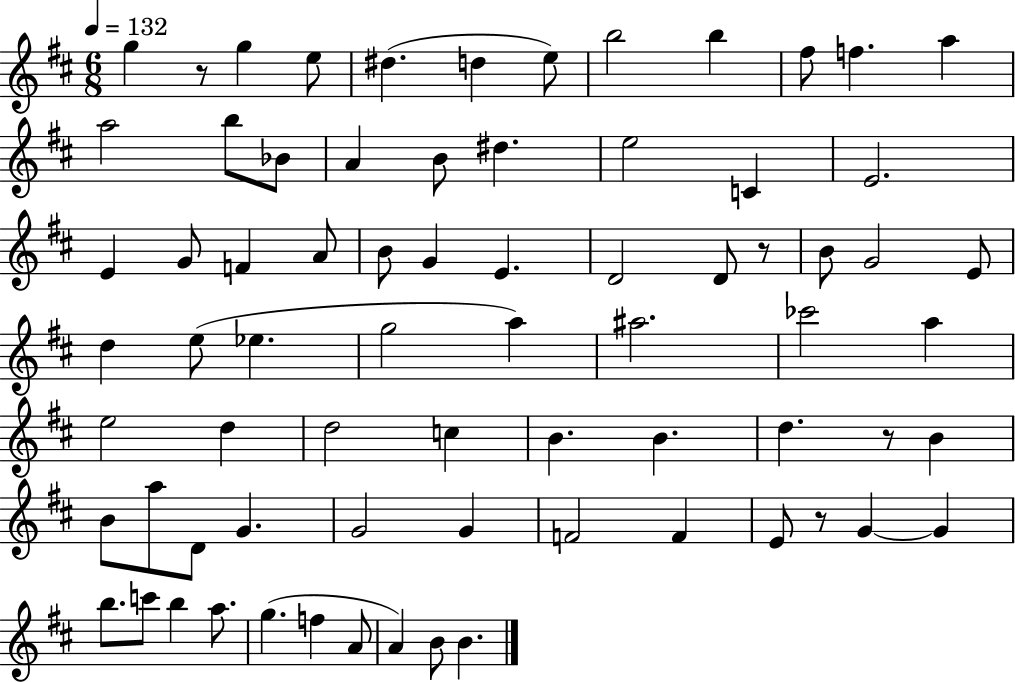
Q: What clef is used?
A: treble